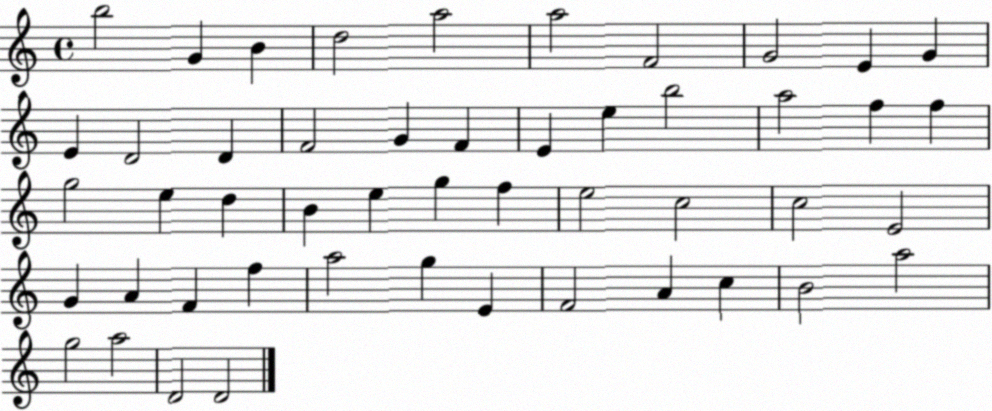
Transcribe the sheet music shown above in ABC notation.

X:1
T:
M:C
L:1/8
K:C
b4 G2 B2 | d4 a4 | a4 F4 | G4 E2 G2 |
E2 D4 D2 | F4 G2 F2 | E2 e2 b4 | a4 f2 f2 |
g4 e2 d2 | B2 e2 g2 f2 | e4 c4 | c4 E4 |
G2 A2 F2 f2 | a4 g2 E2 | F4 A2 c2 | B4 a4 |
g4 a4 | D4 D4 |]